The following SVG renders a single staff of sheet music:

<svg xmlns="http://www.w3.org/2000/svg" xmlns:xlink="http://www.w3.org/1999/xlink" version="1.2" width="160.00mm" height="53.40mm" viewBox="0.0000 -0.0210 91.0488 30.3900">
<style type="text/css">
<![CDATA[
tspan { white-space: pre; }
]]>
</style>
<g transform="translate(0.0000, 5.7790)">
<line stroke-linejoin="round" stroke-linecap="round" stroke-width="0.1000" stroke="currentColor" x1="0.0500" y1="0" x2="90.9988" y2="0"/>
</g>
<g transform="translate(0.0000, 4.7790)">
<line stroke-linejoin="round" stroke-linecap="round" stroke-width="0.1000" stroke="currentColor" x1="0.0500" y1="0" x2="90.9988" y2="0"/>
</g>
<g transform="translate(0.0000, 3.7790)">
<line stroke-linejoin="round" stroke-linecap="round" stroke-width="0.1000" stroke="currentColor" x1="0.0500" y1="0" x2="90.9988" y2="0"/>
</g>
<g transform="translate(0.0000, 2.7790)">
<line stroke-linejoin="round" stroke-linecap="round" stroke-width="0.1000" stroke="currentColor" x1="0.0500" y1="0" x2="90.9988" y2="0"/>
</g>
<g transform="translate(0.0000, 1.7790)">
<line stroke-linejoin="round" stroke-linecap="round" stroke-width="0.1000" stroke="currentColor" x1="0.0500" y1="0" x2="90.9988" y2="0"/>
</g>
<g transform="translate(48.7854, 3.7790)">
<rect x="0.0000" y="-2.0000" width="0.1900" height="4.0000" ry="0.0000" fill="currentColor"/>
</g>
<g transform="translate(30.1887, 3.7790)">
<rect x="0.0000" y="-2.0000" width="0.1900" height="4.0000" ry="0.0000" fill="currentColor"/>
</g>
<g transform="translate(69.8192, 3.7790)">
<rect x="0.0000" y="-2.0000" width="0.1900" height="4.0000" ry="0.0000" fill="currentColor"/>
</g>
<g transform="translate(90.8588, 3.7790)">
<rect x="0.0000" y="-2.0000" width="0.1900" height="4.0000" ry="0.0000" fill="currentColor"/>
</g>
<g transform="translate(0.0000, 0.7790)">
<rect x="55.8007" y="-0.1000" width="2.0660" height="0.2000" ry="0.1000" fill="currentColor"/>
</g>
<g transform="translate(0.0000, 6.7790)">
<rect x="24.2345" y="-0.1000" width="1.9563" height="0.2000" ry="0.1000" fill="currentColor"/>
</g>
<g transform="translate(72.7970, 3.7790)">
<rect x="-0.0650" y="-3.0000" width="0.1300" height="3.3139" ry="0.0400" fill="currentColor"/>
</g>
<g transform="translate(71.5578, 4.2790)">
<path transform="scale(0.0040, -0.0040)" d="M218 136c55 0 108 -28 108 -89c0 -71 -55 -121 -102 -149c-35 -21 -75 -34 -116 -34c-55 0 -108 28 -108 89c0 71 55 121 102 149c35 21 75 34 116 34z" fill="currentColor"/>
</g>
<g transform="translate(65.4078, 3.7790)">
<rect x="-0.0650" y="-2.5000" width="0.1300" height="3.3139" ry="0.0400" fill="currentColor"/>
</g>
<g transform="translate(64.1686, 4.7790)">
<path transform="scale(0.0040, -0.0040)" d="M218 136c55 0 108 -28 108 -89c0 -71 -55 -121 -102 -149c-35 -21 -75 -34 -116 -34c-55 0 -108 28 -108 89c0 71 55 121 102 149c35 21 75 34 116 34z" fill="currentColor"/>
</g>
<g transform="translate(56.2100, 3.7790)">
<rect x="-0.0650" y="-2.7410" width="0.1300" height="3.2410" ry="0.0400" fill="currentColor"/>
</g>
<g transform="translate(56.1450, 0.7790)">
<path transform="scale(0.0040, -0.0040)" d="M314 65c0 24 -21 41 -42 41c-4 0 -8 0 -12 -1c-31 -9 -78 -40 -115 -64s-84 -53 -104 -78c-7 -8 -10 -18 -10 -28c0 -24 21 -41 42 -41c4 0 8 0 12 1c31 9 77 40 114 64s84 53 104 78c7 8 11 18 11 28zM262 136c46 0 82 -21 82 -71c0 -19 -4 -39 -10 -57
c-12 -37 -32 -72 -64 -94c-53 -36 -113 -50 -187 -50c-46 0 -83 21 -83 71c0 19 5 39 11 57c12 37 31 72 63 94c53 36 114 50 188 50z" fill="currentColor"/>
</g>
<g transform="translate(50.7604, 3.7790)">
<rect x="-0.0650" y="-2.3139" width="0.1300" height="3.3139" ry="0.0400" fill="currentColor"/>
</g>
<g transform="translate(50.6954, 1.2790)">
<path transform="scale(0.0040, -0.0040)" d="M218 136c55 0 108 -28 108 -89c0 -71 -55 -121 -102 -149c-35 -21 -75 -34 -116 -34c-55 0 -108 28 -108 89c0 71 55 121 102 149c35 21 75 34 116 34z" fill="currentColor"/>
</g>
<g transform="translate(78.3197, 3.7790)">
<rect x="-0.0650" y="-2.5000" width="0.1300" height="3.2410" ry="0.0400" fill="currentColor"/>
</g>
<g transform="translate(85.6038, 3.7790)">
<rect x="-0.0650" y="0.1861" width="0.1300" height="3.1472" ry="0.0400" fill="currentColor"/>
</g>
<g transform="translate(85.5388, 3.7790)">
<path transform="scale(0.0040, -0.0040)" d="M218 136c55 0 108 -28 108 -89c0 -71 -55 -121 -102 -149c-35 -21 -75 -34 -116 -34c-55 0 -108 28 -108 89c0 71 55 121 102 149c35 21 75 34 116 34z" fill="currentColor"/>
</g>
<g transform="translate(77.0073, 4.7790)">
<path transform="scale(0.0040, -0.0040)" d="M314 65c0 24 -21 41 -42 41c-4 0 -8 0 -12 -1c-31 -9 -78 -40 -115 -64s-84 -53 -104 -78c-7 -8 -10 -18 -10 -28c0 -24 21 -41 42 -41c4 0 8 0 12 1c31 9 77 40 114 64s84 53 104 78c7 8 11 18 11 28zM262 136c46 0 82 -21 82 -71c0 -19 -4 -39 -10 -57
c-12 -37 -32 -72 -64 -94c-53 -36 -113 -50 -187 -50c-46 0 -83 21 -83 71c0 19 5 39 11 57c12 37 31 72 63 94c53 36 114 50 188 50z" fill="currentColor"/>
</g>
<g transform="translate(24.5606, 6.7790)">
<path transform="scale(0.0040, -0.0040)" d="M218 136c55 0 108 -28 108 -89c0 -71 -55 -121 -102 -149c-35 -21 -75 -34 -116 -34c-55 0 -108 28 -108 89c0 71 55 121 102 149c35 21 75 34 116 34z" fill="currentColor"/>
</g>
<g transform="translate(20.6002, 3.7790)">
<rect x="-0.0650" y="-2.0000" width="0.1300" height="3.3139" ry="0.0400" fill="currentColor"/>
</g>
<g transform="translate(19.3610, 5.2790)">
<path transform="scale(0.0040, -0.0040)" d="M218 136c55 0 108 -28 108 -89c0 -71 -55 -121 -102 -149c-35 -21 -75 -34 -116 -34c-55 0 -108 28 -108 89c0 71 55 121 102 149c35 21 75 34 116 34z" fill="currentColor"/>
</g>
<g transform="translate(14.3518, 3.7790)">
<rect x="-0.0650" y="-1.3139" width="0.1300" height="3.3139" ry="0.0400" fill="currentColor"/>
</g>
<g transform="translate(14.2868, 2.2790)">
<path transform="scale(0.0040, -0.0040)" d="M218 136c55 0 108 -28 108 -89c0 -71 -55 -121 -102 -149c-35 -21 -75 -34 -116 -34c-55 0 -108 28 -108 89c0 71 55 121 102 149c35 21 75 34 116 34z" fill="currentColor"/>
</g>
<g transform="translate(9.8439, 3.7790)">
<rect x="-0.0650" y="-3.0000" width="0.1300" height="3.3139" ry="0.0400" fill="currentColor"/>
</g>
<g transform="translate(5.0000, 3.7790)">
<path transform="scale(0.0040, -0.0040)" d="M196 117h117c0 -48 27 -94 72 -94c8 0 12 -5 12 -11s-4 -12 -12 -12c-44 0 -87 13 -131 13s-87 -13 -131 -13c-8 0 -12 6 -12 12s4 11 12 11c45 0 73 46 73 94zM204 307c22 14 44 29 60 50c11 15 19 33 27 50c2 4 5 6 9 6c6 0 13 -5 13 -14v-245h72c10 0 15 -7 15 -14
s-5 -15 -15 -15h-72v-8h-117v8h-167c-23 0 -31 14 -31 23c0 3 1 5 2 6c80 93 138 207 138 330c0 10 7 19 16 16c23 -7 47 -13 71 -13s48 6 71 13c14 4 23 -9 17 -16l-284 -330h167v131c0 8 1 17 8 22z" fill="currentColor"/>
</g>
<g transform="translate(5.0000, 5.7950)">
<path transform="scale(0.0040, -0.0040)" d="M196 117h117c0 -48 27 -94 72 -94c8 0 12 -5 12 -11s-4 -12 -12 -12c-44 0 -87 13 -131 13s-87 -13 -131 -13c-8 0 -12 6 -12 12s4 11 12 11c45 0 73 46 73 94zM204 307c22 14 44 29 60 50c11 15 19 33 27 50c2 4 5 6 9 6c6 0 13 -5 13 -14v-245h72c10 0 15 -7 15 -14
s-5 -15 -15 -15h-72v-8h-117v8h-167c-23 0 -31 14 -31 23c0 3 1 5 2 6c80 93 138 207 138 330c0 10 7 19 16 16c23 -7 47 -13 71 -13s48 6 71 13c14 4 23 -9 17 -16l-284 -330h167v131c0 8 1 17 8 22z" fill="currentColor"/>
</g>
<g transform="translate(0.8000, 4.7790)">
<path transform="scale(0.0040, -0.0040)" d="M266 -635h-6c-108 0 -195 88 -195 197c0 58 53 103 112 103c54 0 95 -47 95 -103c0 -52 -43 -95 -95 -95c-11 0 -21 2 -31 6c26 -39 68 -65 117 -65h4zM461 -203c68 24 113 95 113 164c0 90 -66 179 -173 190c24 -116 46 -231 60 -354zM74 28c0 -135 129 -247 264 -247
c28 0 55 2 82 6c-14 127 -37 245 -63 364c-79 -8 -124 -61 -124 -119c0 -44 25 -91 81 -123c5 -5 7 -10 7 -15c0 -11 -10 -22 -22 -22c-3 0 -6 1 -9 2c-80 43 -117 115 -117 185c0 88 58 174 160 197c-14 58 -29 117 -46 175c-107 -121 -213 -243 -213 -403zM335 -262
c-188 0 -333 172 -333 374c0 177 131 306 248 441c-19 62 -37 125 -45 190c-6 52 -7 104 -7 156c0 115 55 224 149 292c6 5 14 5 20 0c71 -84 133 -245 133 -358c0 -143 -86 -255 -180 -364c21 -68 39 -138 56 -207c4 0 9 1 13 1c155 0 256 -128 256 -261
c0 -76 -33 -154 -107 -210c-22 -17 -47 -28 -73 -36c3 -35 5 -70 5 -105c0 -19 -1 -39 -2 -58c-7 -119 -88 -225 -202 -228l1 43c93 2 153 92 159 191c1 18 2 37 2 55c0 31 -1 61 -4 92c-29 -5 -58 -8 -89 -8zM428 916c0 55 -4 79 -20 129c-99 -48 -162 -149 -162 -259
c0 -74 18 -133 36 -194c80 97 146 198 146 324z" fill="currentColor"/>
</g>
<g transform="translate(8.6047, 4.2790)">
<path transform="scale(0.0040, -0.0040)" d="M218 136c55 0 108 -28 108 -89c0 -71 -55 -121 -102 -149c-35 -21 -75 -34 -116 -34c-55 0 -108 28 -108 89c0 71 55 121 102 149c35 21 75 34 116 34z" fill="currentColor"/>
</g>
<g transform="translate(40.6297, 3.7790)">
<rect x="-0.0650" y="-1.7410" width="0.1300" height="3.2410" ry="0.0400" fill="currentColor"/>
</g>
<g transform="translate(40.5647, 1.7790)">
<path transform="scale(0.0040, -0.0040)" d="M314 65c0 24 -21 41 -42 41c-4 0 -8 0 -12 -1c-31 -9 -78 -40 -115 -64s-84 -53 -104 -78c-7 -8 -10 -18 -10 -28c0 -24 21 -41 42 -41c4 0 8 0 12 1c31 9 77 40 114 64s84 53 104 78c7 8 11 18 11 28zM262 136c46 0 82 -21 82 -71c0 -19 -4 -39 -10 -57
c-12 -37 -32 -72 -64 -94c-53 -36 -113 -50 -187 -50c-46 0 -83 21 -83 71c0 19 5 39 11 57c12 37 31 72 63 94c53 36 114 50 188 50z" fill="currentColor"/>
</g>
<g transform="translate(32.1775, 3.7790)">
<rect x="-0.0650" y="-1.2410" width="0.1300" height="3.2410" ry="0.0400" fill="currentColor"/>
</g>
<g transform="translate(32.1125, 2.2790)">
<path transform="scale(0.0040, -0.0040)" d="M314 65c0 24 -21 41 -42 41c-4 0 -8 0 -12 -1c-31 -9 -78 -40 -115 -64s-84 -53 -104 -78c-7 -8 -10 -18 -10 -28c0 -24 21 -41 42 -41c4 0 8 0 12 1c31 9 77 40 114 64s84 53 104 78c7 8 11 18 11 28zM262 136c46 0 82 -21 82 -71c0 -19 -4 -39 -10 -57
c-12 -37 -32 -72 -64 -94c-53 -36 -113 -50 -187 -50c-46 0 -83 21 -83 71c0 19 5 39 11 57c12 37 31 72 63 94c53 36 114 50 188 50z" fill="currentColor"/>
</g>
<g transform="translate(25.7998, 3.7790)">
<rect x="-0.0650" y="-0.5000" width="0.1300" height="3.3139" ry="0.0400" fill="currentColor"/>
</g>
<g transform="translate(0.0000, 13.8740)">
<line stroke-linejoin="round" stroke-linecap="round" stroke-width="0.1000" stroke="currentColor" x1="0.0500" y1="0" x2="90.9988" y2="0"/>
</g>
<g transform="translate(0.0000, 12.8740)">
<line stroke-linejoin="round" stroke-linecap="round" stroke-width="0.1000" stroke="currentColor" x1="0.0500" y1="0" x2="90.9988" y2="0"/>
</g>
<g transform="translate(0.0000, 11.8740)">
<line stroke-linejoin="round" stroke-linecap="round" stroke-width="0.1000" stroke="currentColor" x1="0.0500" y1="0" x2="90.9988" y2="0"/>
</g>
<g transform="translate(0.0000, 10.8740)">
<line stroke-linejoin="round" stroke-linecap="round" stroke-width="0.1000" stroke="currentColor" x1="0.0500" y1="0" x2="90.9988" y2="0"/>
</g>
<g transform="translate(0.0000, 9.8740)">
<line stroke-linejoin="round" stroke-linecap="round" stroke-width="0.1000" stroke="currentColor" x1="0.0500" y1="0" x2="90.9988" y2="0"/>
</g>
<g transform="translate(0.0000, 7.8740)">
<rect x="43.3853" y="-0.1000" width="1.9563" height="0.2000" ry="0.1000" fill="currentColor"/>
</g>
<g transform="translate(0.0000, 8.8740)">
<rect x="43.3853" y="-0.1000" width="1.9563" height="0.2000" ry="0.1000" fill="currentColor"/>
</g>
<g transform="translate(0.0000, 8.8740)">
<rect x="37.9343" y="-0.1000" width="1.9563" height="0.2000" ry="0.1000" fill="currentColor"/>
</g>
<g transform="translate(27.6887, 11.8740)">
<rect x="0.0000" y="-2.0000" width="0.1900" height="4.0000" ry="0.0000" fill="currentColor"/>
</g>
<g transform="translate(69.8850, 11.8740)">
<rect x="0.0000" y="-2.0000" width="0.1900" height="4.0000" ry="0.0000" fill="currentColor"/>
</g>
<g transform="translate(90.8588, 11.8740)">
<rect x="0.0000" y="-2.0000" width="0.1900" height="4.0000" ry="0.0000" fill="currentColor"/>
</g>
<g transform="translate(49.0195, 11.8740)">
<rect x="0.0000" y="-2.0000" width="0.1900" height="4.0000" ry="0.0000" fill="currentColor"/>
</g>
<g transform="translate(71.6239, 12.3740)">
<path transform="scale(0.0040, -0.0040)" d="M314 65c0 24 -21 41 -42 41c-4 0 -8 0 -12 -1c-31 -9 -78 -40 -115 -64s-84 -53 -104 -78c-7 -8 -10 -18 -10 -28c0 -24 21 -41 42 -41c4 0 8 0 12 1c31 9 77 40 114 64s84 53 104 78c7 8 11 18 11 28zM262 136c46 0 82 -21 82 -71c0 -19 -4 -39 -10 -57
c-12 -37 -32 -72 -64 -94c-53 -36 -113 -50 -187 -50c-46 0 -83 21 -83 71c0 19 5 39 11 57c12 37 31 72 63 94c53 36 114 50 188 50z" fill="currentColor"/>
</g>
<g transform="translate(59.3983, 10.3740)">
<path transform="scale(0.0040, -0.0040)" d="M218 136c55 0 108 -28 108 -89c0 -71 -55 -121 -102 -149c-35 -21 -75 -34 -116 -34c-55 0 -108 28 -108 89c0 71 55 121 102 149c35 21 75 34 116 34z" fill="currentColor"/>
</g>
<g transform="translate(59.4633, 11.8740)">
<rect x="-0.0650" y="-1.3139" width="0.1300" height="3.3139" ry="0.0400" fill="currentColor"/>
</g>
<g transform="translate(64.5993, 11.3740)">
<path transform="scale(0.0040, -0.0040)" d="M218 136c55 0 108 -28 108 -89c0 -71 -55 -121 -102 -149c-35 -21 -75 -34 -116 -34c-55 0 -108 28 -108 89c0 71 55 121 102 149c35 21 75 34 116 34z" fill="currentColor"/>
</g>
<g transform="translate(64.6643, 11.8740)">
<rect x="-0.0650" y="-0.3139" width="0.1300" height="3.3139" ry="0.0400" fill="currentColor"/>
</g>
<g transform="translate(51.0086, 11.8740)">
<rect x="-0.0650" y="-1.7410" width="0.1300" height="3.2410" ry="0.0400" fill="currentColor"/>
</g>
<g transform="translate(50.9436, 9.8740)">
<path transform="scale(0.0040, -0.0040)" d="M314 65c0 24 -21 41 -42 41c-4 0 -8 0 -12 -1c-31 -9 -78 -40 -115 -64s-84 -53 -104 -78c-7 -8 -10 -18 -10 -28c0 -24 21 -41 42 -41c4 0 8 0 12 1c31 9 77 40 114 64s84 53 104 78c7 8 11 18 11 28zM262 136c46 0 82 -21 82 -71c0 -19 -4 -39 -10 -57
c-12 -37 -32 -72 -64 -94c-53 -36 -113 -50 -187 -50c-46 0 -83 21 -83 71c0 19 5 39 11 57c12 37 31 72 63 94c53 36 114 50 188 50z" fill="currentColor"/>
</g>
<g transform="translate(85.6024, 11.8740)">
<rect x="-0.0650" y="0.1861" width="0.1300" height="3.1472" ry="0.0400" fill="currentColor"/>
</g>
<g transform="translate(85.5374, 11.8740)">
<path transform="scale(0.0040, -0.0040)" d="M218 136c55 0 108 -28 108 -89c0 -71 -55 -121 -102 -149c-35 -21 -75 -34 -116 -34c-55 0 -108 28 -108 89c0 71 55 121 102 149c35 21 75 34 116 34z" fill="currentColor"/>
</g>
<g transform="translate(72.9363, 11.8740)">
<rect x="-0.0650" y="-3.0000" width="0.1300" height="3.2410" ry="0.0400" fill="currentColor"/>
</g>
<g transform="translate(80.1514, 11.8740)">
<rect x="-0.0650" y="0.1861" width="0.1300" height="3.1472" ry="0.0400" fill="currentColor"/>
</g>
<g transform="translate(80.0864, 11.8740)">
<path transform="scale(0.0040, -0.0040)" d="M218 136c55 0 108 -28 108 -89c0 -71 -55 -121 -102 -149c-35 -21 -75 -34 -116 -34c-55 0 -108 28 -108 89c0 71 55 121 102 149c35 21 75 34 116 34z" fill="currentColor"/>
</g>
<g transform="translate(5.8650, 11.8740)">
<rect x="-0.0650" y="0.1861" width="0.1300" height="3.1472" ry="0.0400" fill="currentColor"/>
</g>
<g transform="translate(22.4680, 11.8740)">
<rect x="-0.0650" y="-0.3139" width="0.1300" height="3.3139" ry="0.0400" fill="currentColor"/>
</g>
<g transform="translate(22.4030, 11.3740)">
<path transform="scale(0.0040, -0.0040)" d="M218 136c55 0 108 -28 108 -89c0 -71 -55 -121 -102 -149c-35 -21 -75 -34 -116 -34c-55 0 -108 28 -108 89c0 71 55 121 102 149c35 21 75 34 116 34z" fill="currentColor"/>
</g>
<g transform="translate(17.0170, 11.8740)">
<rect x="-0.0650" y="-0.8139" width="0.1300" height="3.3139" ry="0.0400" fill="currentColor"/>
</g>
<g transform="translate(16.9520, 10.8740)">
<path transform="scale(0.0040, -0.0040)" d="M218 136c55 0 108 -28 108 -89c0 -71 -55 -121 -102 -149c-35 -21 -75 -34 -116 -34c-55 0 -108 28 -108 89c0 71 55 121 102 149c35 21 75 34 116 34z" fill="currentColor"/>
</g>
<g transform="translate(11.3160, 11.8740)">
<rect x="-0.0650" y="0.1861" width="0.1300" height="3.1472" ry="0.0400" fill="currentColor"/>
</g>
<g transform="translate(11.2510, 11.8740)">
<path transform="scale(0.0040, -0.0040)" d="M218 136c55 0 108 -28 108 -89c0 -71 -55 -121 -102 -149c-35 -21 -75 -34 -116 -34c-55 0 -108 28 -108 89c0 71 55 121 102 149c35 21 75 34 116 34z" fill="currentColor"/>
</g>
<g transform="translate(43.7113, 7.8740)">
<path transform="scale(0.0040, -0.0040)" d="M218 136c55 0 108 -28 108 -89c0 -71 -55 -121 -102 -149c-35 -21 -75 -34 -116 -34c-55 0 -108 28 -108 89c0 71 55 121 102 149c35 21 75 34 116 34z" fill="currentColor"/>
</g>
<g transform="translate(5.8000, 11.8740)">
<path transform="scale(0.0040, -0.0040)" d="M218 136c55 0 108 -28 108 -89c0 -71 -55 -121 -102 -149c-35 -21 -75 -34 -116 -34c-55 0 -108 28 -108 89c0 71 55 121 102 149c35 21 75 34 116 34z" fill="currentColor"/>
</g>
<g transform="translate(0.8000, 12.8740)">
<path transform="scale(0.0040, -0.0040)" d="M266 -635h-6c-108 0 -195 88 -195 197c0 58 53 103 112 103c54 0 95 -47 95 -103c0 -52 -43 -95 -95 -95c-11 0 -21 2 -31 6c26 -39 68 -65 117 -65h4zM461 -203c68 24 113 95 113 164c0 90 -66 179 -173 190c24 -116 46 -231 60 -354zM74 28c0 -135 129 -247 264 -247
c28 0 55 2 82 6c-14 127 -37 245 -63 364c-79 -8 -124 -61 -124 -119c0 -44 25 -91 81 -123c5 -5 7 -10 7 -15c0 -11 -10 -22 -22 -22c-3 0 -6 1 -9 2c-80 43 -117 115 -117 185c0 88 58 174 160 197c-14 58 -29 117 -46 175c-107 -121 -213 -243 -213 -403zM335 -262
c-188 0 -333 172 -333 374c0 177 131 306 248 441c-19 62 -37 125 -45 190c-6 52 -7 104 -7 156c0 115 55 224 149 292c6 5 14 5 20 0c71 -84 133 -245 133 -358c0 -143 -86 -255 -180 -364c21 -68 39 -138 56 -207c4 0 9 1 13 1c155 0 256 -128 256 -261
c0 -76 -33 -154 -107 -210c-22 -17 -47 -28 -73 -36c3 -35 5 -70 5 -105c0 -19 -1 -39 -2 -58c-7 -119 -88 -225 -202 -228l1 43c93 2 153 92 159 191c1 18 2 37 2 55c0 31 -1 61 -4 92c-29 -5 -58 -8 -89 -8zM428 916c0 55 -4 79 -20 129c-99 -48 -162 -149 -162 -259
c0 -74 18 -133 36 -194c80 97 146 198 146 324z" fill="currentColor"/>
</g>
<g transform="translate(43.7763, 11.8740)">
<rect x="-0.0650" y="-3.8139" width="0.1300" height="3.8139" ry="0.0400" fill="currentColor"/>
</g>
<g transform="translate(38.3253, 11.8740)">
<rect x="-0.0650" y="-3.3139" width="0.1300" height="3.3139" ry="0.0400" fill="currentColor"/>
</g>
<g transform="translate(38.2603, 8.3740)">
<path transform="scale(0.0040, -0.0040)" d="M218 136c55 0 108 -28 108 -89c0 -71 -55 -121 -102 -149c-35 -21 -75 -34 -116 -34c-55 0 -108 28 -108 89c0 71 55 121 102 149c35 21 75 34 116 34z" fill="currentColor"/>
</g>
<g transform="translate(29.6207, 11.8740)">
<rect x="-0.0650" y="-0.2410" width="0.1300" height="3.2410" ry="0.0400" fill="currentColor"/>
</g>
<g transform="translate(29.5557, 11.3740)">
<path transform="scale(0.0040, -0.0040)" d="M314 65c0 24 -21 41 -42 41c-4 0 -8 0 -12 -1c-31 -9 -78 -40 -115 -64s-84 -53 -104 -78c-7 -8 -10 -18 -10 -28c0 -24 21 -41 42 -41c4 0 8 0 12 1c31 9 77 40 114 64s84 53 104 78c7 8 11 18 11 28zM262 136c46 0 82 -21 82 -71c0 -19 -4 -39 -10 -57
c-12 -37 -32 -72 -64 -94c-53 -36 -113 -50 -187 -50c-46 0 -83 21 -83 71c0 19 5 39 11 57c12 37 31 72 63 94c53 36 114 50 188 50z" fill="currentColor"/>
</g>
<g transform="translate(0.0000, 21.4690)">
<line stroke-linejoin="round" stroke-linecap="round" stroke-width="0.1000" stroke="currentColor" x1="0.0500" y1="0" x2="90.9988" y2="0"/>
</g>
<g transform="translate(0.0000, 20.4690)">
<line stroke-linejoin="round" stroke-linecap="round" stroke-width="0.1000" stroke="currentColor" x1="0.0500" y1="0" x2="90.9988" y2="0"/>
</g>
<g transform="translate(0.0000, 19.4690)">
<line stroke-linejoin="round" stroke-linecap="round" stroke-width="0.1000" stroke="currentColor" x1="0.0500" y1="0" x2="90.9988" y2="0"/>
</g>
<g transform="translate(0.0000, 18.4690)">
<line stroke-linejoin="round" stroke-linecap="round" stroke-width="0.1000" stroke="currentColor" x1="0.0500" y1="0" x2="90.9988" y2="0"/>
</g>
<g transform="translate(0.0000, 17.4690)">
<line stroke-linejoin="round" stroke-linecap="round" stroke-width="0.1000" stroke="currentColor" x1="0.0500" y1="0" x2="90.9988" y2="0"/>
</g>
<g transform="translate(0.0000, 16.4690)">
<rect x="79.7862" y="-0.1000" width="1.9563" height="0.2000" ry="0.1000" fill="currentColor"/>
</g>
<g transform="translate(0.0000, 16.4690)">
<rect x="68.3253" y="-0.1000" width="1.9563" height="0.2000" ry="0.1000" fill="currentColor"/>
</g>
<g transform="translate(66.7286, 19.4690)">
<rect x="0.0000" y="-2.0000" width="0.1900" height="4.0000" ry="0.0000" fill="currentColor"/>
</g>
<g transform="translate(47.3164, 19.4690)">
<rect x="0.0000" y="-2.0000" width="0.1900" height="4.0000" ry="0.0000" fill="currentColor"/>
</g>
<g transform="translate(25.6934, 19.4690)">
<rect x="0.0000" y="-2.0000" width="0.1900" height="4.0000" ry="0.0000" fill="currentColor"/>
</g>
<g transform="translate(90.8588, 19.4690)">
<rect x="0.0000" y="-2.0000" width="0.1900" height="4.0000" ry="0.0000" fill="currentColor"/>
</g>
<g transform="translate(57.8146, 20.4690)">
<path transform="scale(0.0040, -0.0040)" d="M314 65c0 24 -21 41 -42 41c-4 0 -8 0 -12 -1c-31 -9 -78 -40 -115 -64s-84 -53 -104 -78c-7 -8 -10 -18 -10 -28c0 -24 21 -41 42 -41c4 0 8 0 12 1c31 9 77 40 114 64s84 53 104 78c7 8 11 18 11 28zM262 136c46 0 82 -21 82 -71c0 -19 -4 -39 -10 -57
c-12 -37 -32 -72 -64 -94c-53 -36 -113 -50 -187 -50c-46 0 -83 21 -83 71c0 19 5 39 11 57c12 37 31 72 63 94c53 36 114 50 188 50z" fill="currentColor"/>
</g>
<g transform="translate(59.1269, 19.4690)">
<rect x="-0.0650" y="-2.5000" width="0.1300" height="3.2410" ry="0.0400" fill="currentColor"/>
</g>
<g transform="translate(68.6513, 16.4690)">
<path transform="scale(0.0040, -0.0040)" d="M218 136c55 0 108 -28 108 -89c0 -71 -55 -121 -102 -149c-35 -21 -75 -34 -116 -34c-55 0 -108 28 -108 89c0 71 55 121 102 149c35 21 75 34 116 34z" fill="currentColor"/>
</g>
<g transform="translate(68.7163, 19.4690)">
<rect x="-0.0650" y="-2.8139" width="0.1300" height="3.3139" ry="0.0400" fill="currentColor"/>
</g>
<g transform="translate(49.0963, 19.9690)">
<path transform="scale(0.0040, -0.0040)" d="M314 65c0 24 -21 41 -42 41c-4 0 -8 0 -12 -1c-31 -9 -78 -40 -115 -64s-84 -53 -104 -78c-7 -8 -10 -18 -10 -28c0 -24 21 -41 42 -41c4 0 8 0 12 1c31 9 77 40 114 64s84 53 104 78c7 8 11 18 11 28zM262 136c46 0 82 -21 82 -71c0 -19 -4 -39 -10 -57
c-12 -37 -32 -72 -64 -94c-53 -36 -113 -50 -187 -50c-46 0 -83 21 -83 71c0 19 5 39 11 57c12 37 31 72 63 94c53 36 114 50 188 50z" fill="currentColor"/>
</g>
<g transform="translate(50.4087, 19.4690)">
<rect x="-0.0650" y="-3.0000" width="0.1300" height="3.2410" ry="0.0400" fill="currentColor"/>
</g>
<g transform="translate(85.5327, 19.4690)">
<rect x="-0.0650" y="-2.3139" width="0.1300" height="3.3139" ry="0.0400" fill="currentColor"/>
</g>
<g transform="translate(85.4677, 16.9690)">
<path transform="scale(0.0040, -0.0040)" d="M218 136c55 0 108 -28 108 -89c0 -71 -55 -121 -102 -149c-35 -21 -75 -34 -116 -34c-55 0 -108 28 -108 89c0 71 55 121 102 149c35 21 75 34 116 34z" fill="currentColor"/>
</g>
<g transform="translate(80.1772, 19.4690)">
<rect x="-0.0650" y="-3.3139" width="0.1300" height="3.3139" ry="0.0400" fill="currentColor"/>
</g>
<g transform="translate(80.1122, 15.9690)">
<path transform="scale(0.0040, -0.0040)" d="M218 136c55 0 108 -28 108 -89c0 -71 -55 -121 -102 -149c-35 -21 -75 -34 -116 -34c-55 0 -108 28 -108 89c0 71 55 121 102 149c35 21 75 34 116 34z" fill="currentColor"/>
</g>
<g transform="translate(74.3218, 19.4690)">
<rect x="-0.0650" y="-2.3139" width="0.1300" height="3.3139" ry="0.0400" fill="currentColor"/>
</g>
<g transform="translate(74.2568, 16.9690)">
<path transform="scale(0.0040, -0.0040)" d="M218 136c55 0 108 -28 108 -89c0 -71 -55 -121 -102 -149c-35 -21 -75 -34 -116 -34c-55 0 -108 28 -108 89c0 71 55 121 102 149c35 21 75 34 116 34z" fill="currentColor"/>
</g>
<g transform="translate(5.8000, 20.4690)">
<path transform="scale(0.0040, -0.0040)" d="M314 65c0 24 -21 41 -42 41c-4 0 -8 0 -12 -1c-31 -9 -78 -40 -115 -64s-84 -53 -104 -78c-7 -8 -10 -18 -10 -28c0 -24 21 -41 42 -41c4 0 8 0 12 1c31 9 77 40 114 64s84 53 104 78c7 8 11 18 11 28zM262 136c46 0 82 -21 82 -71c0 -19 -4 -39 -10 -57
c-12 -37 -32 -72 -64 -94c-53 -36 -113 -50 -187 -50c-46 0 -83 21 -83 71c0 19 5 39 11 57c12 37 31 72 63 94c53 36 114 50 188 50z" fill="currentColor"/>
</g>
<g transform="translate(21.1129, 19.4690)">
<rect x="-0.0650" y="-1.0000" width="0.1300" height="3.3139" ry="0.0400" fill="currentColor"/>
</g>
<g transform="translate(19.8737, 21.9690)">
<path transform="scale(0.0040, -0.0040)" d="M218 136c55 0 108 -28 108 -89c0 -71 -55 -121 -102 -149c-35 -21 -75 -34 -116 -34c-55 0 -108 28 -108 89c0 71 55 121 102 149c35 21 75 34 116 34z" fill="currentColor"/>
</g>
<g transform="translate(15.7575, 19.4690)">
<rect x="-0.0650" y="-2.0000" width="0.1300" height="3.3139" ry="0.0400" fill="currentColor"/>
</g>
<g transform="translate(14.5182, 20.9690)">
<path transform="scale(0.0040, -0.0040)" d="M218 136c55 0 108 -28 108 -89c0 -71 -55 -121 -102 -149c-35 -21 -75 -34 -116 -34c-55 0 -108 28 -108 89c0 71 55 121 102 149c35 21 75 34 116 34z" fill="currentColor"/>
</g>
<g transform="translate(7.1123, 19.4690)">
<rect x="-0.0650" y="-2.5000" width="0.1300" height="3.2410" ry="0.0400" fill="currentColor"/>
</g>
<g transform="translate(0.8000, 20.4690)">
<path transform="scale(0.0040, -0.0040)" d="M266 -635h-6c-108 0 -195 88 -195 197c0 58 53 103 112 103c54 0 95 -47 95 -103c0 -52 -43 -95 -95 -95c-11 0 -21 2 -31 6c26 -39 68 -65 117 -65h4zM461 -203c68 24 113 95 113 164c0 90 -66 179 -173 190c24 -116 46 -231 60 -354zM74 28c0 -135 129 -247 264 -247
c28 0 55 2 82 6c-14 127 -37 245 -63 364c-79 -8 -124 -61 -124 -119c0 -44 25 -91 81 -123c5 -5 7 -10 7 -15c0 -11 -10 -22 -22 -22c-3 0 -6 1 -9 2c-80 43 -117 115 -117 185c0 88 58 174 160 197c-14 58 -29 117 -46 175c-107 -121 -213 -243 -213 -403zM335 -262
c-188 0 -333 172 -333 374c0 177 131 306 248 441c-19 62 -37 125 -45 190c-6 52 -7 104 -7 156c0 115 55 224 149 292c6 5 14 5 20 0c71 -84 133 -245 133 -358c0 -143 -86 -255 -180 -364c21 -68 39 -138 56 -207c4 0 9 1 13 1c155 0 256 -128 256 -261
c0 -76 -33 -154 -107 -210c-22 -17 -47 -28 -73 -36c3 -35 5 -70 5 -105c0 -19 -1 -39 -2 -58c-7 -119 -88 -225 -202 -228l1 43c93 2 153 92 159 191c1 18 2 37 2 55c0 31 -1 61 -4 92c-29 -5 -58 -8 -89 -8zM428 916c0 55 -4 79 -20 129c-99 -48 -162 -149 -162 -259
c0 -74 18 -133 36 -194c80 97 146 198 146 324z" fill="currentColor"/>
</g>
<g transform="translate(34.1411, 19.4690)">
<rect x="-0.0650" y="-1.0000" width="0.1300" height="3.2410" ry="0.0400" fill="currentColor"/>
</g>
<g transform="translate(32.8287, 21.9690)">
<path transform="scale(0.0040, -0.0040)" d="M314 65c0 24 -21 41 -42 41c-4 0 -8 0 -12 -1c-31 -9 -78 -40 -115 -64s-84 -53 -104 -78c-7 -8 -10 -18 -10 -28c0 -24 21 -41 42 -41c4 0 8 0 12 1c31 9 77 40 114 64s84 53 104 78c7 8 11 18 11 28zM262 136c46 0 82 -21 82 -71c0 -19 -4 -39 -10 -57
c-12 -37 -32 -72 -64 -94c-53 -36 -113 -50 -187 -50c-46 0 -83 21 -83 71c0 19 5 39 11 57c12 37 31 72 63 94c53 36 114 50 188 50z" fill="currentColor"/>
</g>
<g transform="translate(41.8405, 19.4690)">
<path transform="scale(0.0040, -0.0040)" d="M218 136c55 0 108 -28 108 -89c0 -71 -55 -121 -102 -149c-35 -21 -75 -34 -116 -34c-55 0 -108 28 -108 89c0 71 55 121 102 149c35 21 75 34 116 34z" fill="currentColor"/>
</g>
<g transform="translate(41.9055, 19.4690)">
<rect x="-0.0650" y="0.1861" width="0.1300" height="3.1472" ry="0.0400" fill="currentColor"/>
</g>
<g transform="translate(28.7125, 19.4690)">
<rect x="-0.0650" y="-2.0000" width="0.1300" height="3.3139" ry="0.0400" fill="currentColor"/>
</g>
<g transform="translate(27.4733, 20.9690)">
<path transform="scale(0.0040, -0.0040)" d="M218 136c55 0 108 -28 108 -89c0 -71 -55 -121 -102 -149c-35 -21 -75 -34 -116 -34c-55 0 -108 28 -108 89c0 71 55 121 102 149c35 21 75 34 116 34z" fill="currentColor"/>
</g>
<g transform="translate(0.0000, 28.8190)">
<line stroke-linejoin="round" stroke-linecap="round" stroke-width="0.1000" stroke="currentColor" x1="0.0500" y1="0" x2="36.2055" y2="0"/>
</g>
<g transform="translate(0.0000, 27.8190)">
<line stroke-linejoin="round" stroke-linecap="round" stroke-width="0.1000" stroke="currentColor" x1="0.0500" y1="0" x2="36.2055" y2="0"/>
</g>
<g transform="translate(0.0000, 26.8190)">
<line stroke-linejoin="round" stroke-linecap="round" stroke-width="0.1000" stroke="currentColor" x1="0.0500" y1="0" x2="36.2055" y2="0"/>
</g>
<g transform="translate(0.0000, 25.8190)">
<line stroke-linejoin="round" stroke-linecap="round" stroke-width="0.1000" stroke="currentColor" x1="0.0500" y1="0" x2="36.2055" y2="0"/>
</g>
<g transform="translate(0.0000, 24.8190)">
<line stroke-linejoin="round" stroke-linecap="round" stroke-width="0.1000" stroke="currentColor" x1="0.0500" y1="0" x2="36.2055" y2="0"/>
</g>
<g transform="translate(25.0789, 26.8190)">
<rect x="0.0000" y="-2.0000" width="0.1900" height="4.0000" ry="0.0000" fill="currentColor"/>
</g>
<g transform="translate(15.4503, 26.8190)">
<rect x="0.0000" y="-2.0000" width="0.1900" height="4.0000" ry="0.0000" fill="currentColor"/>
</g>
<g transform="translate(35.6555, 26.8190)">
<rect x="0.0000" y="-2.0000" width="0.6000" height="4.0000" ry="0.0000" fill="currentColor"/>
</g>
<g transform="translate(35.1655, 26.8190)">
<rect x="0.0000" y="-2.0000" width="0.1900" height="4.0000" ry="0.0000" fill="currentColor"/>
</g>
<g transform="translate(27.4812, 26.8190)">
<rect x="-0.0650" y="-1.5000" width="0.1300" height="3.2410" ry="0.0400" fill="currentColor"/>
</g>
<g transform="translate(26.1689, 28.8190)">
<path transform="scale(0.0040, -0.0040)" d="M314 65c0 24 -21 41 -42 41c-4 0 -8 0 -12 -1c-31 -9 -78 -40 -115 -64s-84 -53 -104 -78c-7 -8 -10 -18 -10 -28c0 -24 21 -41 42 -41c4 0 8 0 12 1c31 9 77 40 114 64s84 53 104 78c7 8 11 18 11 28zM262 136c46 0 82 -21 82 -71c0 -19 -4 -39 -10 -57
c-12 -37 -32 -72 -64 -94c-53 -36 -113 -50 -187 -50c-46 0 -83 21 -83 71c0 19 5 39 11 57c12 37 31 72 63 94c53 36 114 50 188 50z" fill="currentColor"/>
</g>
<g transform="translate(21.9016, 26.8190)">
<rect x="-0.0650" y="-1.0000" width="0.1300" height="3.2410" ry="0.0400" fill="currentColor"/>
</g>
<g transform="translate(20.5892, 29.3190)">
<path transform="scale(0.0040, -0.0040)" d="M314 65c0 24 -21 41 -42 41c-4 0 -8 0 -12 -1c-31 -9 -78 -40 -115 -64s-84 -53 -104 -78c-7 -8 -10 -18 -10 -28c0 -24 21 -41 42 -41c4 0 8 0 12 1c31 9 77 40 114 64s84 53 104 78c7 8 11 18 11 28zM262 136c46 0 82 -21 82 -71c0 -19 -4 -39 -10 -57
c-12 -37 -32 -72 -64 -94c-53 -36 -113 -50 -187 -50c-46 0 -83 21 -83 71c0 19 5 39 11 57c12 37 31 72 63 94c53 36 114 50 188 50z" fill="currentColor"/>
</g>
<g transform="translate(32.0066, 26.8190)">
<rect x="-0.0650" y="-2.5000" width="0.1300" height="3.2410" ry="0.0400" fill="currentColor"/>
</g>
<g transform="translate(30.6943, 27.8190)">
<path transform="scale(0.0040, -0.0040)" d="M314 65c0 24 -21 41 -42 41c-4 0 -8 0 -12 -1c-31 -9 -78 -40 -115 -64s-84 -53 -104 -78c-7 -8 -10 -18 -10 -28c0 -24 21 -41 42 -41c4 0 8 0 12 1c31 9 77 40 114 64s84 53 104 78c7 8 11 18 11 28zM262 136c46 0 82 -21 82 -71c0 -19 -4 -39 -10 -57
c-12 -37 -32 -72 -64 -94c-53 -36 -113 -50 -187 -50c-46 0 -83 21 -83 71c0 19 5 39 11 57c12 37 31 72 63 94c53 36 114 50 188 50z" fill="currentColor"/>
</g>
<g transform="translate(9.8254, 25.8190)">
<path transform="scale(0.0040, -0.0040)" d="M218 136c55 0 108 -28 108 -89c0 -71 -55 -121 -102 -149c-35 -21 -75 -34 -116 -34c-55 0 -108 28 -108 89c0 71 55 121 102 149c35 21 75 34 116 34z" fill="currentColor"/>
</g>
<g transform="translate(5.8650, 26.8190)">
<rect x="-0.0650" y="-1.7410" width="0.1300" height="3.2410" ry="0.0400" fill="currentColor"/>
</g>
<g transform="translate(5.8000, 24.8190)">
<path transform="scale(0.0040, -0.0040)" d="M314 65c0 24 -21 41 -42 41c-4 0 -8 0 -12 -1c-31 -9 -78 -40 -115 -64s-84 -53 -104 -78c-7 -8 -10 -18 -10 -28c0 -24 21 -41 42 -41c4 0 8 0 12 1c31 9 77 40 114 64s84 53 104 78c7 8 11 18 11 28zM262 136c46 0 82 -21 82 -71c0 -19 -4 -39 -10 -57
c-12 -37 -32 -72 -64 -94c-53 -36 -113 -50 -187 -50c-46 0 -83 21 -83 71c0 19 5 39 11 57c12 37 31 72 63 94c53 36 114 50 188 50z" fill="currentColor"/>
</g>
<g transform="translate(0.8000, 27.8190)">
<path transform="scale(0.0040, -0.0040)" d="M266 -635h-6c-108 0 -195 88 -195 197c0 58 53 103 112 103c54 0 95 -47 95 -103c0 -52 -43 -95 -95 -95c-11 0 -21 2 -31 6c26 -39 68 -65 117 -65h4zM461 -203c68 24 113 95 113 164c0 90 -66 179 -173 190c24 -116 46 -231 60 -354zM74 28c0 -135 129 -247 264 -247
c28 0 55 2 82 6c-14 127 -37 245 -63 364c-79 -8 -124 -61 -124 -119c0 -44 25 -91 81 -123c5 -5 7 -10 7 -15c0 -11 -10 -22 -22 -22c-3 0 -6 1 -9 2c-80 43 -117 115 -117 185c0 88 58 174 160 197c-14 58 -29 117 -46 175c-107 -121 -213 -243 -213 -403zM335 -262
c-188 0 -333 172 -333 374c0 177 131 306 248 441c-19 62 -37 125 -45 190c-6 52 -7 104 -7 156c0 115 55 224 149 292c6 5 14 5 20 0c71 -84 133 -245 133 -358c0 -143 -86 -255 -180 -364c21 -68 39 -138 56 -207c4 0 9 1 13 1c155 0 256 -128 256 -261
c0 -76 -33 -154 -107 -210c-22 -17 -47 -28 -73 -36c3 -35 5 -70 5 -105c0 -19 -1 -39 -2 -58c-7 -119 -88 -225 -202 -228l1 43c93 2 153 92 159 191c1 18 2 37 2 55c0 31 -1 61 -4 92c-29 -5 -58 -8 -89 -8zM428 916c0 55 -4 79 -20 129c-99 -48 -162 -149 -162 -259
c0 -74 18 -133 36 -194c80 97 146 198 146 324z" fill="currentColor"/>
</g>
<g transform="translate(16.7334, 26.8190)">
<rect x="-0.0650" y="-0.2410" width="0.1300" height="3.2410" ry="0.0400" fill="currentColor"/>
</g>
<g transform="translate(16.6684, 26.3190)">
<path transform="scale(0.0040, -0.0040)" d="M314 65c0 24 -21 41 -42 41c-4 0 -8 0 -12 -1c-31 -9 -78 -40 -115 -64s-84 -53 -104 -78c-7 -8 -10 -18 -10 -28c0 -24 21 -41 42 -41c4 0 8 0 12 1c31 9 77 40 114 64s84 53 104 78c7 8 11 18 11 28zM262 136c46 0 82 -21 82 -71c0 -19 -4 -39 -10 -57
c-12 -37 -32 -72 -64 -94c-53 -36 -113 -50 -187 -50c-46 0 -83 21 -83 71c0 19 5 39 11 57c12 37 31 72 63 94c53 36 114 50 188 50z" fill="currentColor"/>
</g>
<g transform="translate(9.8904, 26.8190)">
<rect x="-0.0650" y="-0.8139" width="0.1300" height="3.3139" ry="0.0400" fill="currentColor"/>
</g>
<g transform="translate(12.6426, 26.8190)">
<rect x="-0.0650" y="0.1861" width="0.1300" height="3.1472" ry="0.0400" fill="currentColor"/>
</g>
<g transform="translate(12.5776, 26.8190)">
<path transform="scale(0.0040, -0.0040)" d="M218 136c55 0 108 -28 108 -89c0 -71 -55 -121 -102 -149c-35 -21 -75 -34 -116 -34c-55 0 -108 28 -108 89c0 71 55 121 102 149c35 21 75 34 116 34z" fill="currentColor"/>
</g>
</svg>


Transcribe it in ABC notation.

X:1
T:
M:4/4
L:1/8
K:C
A2 e2 F2 C2 | e4 f4 | g2 a4 G2 | A2 G4 B2 |
B2 B2 d2 c2 | c4 b2 c'2 | f4 e2 c2 | A4 B2 B2 |
G4 F2 D2 | F2 D4 B2 | A4 G4 | a2 g2 b2 g2 |
f4 d2 B2 | c4 D4 | E4 G4 |]